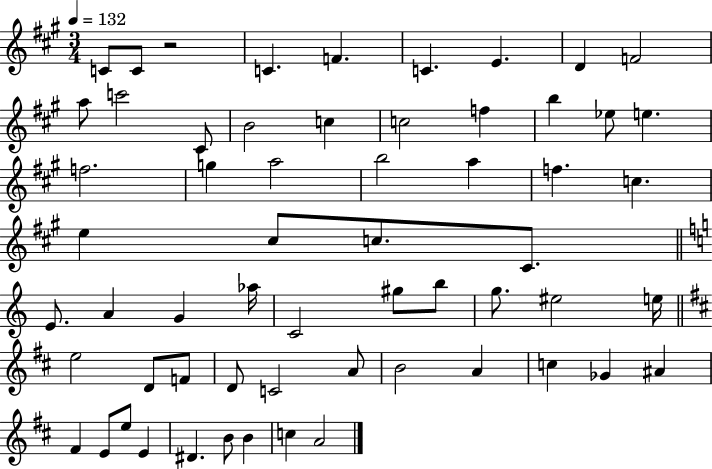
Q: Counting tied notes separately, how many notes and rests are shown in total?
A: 60